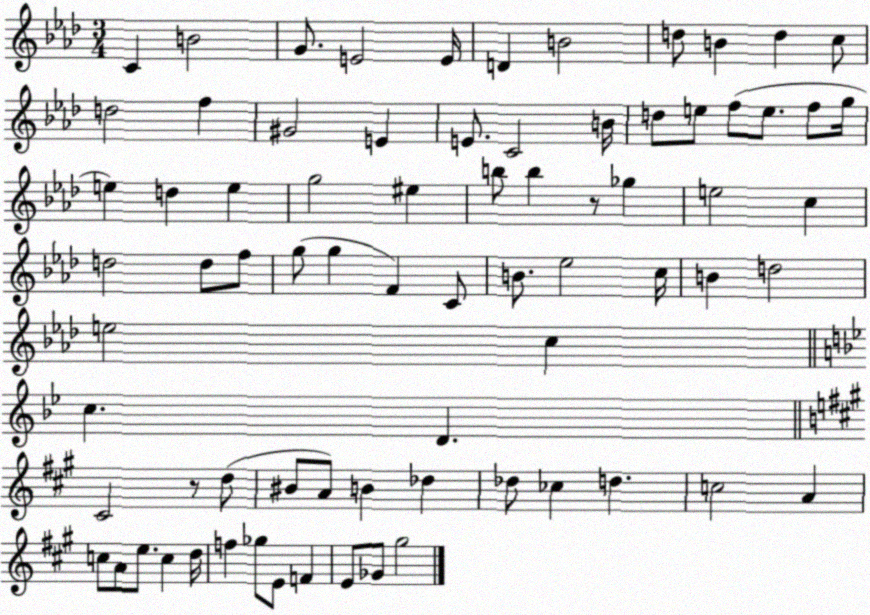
X:1
T:
M:3/4
L:1/8
K:Ab
C2 =B4 | G3/2 =E4 =E/2 | =D2 =B4 | =d =B2 =d2 c |
=d4 f2 | ^G4 =E2 | =E3/2 C4 =B/2 | =d =e (f =e3/2 f g/2 |
=e2) =d2 =e2 | g4 ^e2 | =b =b2 z _g2 | =e4 c2 |
=d4 =d f | (g g2 F2) C | =B3/2 e4 c/2 | =B2 =d4 |
=e4 c2 ||
K:Gm
c3 D3 ||
K:A
C4 z (d | ^B A) =B2 _d2 | _d _c2 =d3 | =c4 A2 |
=c A e3/2 =c2 d/2 | =f2 _g E =F2 | E _G ^g4 |]